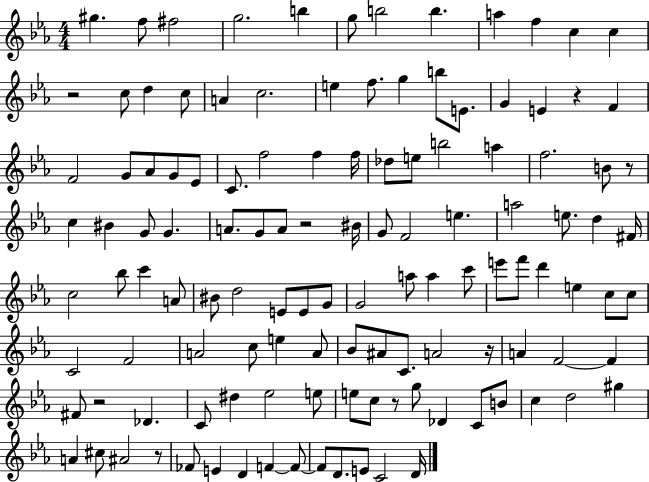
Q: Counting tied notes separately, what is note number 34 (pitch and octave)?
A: F5